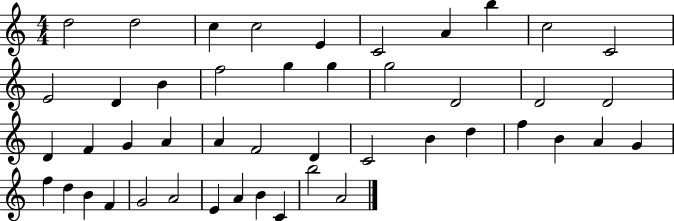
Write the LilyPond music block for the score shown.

{
  \clef treble
  \numericTimeSignature
  \time 4/4
  \key c \major
  d''2 d''2 | c''4 c''2 e'4 | c'2 a'4 b''4 | c''2 c'2 | \break e'2 d'4 b'4 | f''2 g''4 g''4 | g''2 d'2 | d'2 d'2 | \break d'4 f'4 g'4 a'4 | a'4 f'2 d'4 | c'2 b'4 d''4 | f''4 b'4 a'4 g'4 | \break f''4 d''4 b'4 f'4 | g'2 a'2 | e'4 a'4 b'4 c'4 | b''2 a'2 | \break \bar "|."
}